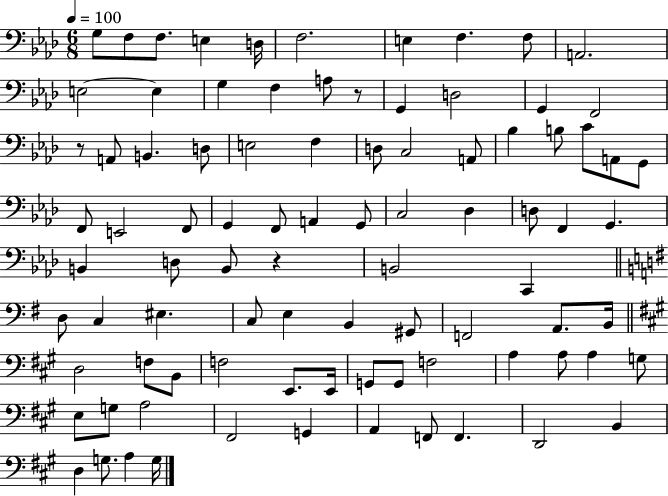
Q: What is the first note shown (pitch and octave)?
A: G3